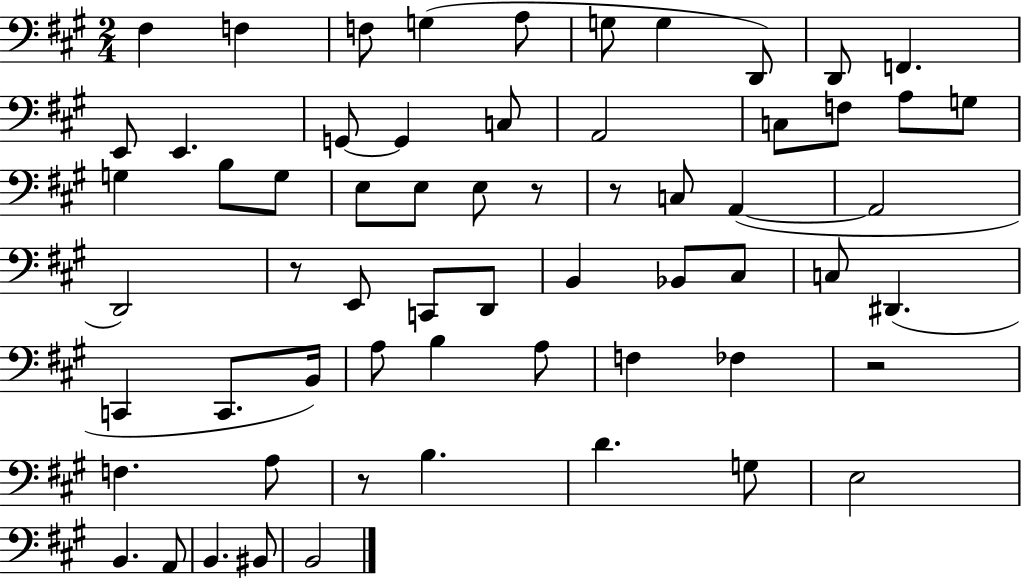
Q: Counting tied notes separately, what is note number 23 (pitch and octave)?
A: G3